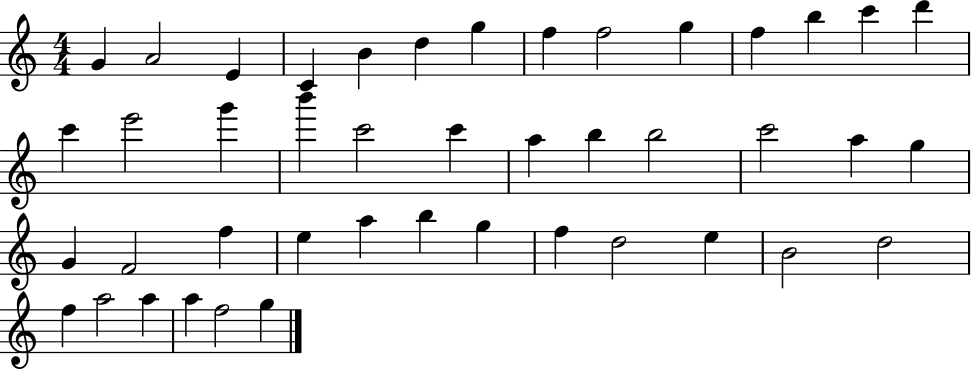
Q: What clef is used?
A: treble